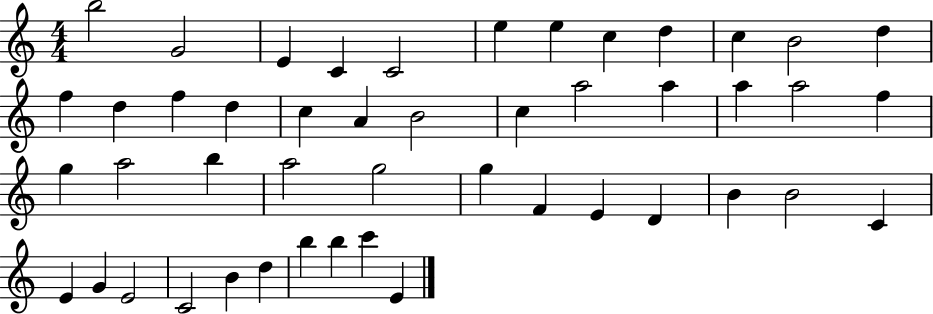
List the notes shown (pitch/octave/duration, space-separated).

B5/h G4/h E4/q C4/q C4/h E5/q E5/q C5/q D5/q C5/q B4/h D5/q F5/q D5/q F5/q D5/q C5/q A4/q B4/h C5/q A5/h A5/q A5/q A5/h F5/q G5/q A5/h B5/q A5/h G5/h G5/q F4/q E4/q D4/q B4/q B4/h C4/q E4/q G4/q E4/h C4/h B4/q D5/q B5/q B5/q C6/q E4/q